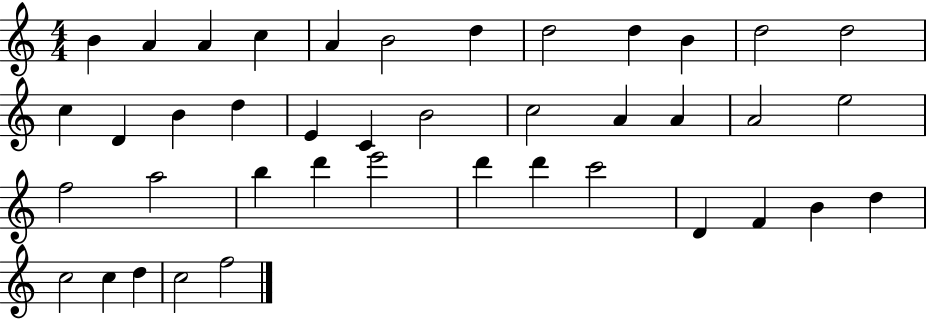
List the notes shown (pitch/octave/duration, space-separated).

B4/q A4/q A4/q C5/q A4/q B4/h D5/q D5/h D5/q B4/q D5/h D5/h C5/q D4/q B4/q D5/q E4/q C4/q B4/h C5/h A4/q A4/q A4/h E5/h F5/h A5/h B5/q D6/q E6/h D6/q D6/q C6/h D4/q F4/q B4/q D5/q C5/h C5/q D5/q C5/h F5/h